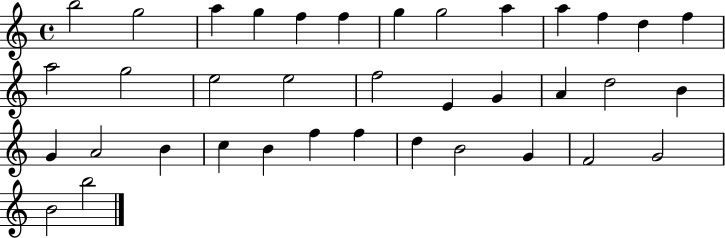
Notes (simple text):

B5/h G5/h A5/q G5/q F5/q F5/q G5/q G5/h A5/q A5/q F5/q D5/q F5/q A5/h G5/h E5/h E5/h F5/h E4/q G4/q A4/q D5/h B4/q G4/q A4/h B4/q C5/q B4/q F5/q F5/q D5/q B4/h G4/q F4/h G4/h B4/h B5/h